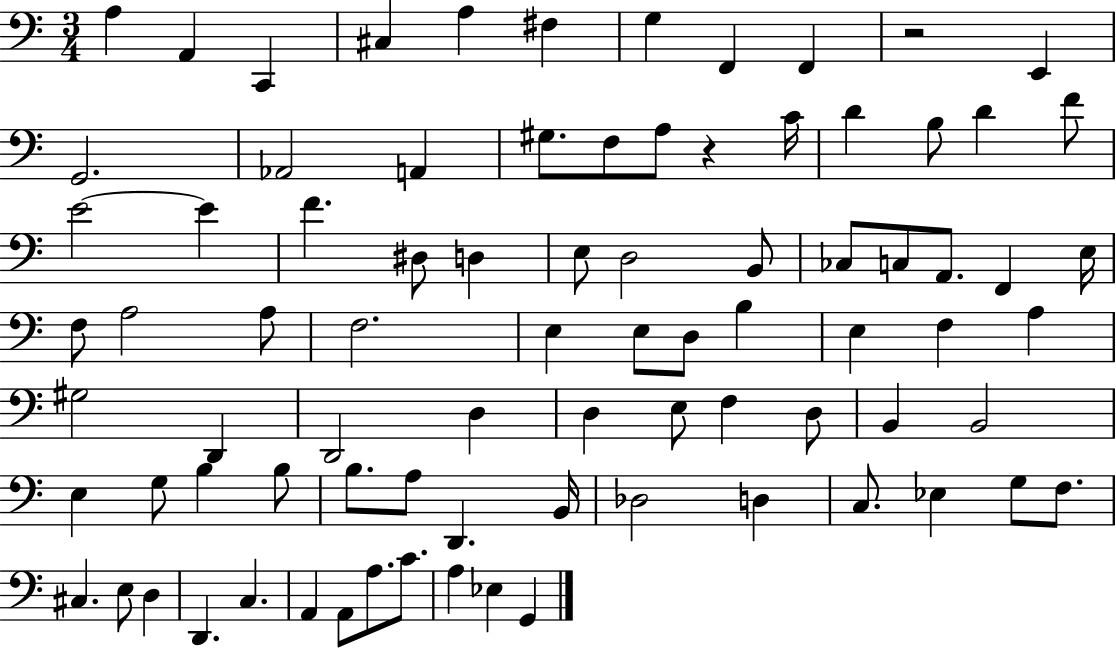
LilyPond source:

{
  \clef bass
  \numericTimeSignature
  \time 3/4
  \key c \major
  a4 a,4 c,4 | cis4 a4 fis4 | g4 f,4 f,4 | r2 e,4 | \break g,2. | aes,2 a,4 | gis8. f8 a8 r4 c'16 | d'4 b8 d'4 f'8 | \break e'2~ e'4 | f'4. dis8 d4 | e8 d2 b,8 | ces8 c8 a,8. f,4 e16 | \break f8 a2 a8 | f2. | e4 e8 d8 b4 | e4 f4 a4 | \break gis2 d,4 | d,2 d4 | d4 e8 f4 d8 | b,4 b,2 | \break e4 g8 b4 b8 | b8. a8 d,4. b,16 | des2 d4 | c8. ees4 g8 f8. | \break cis4. e8 d4 | d,4. c4. | a,4 a,8 a8. c'8. | a4 ees4 g,4 | \break \bar "|."
}